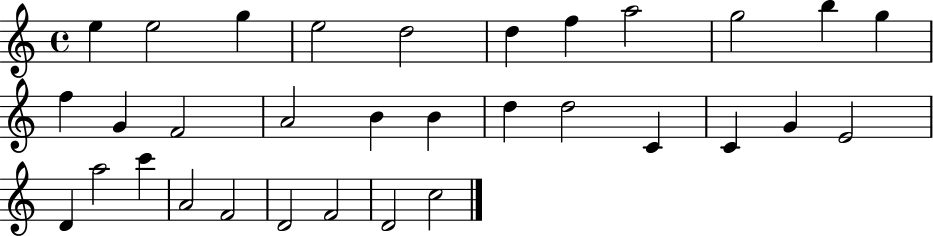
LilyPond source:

{
  \clef treble
  \time 4/4
  \defaultTimeSignature
  \key c \major
  e''4 e''2 g''4 | e''2 d''2 | d''4 f''4 a''2 | g''2 b''4 g''4 | \break f''4 g'4 f'2 | a'2 b'4 b'4 | d''4 d''2 c'4 | c'4 g'4 e'2 | \break d'4 a''2 c'''4 | a'2 f'2 | d'2 f'2 | d'2 c''2 | \break \bar "|."
}